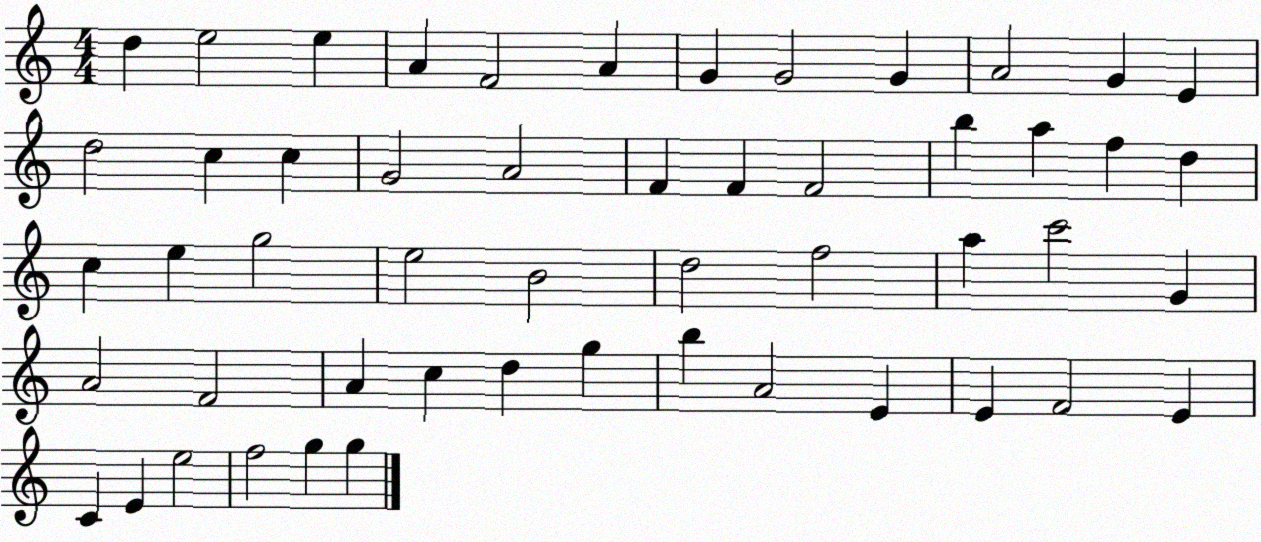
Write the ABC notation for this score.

X:1
T:
M:4/4
L:1/8
K:C
d2 e4 e2 | A2 F4 A2 | G2 G4 G2 | A4 G2 E2 |
d4 c2 c2 | G4 A4 | F2 F2 F4 | b2 a2 f2 d2 |
c2 e2 g4 | e4 B4 | d4 f4 | a2 c'4 G2 |
A4 F4 | A2 c2 d2 g2 | b2 A4 E2 | E2 F4 E2 |
C2 E2 e4 | f4 g2 g2 |]